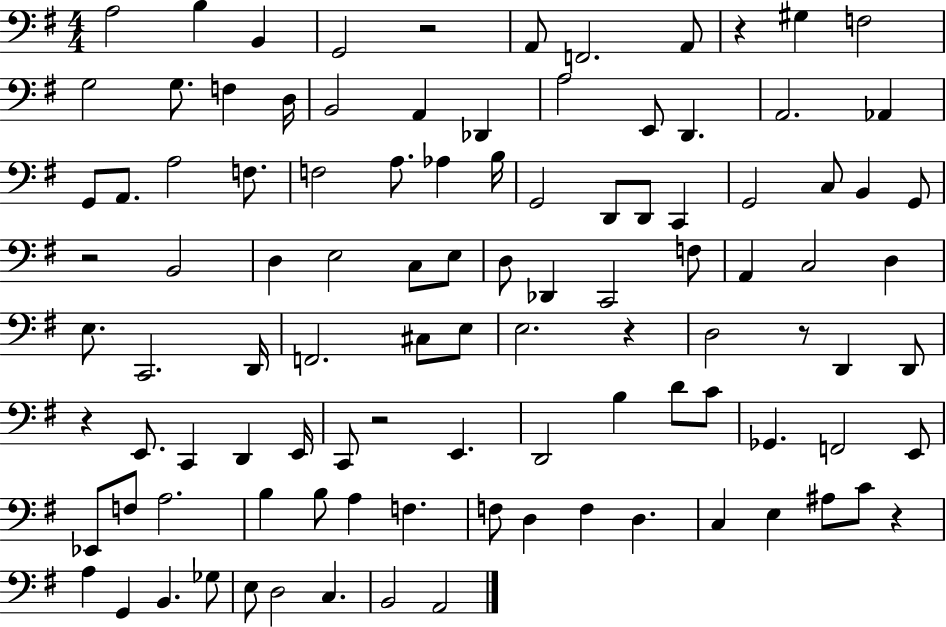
X:1
T:
M:4/4
L:1/8
K:G clef=bass
A,4 B,2 B,,2 | G,,4 z4 | A,, =F,,6 A,, | z2 ^G,2 =F,4 |
G,4 G,3/2 =F,2 D,/2 | B,,4 A,,2 _D,,2 | A,4 E,, D,,3 | A,,6 _A,,2 |
G,, A,,3/2 A,4 =F,3/2 | =F,4 A,3/2 _A,2 B,/2 | G,,4 D,, D,, C,,2 | G,,4 C, B,,2 G,, |
z4 B,,4 | D,2 E,4 C, E, | D, _D,,2 C,,4 =F, | A,,2 C,4 D,2 |
E,3/2 C,,6 D,,/2 | =F,,6 ^C, E, | E,6 z2 | D,4 z D,,2 D,, |
z2 E,,3/2 C,,2 D,,2 E,,/2 | C,, z4 E,,3 | D,,4 B,2 D C | _G,,3 =F,,4 E,, |
_E,, =F, A,6 | B,2 B, A,2 =F,3 | =F, D,2 =F,2 D,3 | C,2 E,2 ^A, C z2 |
A,2 G,,2 B,,3 _G, | E, D,4 C,3 | B,,4 A,,4 |]